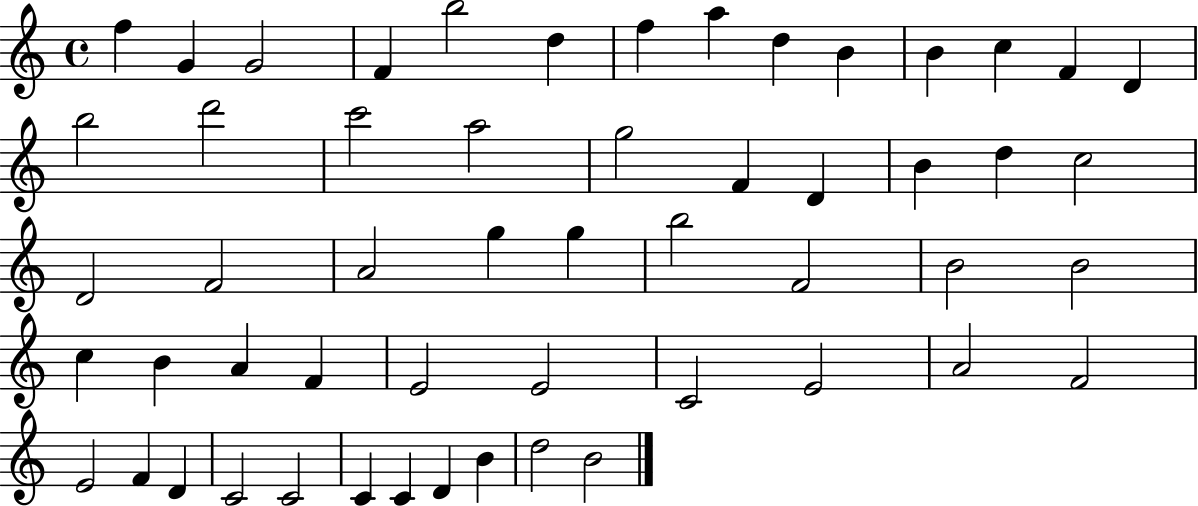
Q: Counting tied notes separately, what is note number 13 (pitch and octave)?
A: F4